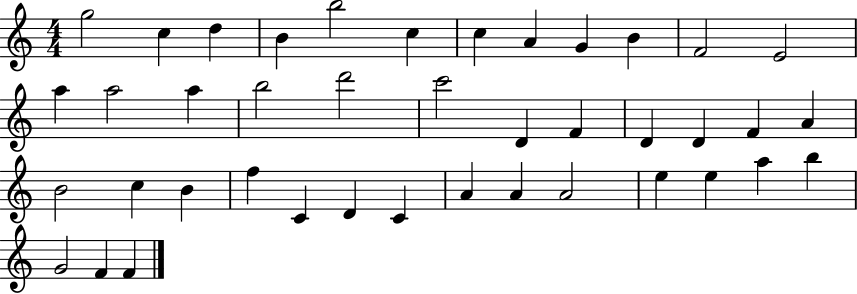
G5/h C5/q D5/q B4/q B5/h C5/q C5/q A4/q G4/q B4/q F4/h E4/h A5/q A5/h A5/q B5/h D6/h C6/h D4/q F4/q D4/q D4/q F4/q A4/q B4/h C5/q B4/q F5/q C4/q D4/q C4/q A4/q A4/q A4/h E5/q E5/q A5/q B5/q G4/h F4/q F4/q